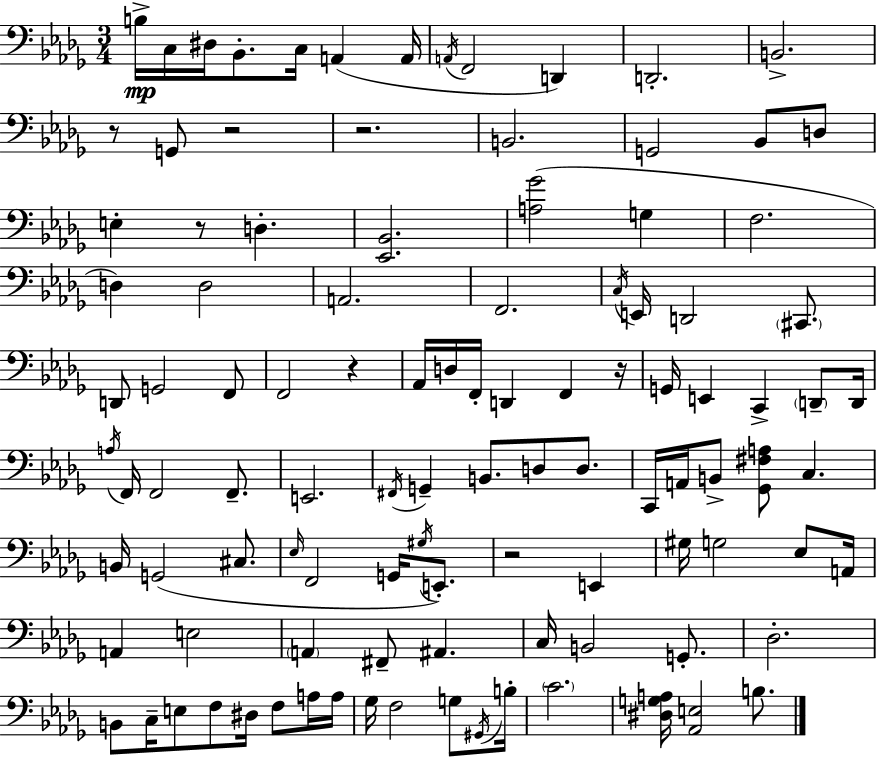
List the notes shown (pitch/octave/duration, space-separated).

B3/s C3/s D#3/s Bb2/e. C3/s A2/q A2/s {A2/s} F2/h D2/q D2/h. B2/h. R/e G2/e R/h R/h. B2/h. G2/h Bb2/e D3/e E3/q R/e D3/q. [Eb2,Bb2]/h. [A3,Gb4]/h G3/q F3/h. D3/q D3/h A2/h. F2/h. {C3/s} E2/s D2/h C#2/e. D2/e G2/h F2/e F2/h R/q Ab2/s D3/s F2/s D2/q F2/q R/s G2/s E2/q C2/q D2/e D2/s {A3/s} F2/s F2/h F2/e. E2/h. {F#2/s} G2/q B2/e. D3/e D3/e. C2/s A2/s B2/e [Gb2,F#3,A3]/e C3/q. B2/s G2/h C#3/e. {Eb3/s} F2/h G2/s {G#3/s} E2/e. R/h E2/q G#3/s G3/h Eb3/e A2/s A2/q E3/h A2/q F#2/e A#2/q. C3/s B2/h G2/e. Db3/h. B2/e C3/s E3/e F3/e D#3/s F3/e A3/s A3/s Gb3/s F3/h G3/e {G#2/s} B3/s C4/h. [D#3,G3,A3]/s [Ab2,E3]/h B3/e.